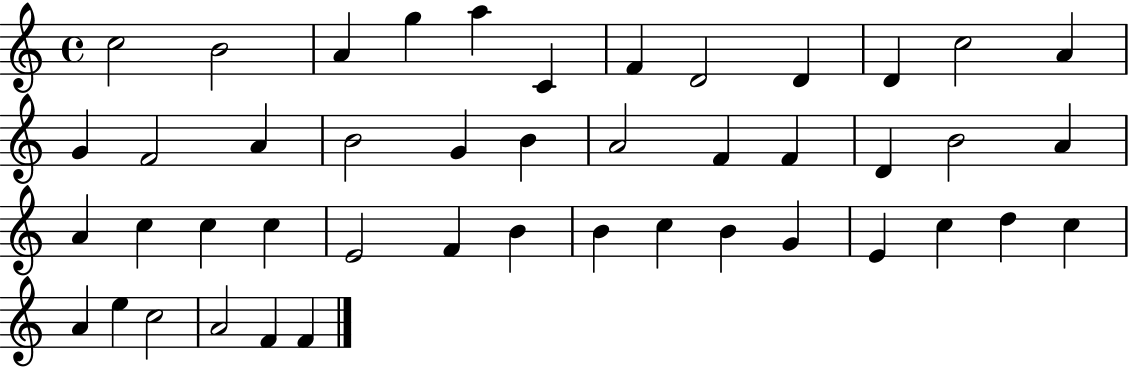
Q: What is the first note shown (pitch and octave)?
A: C5